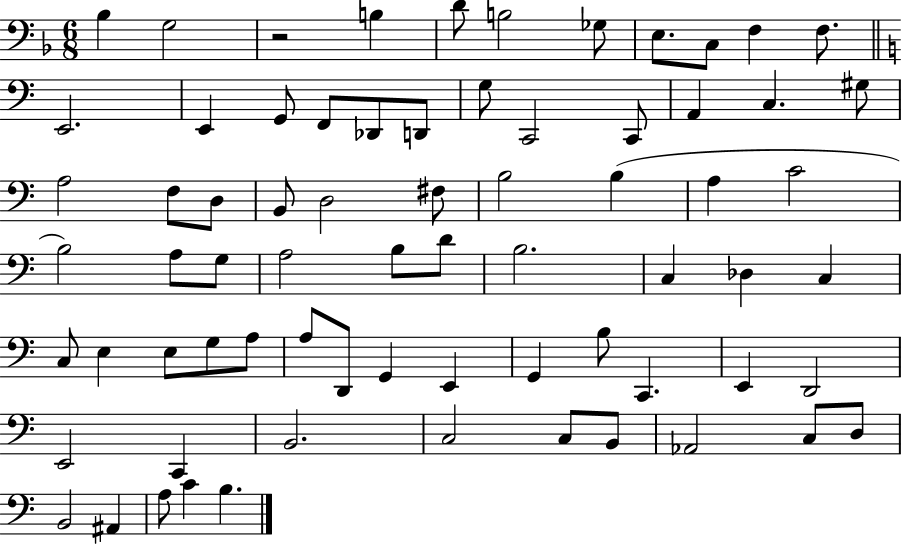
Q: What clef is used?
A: bass